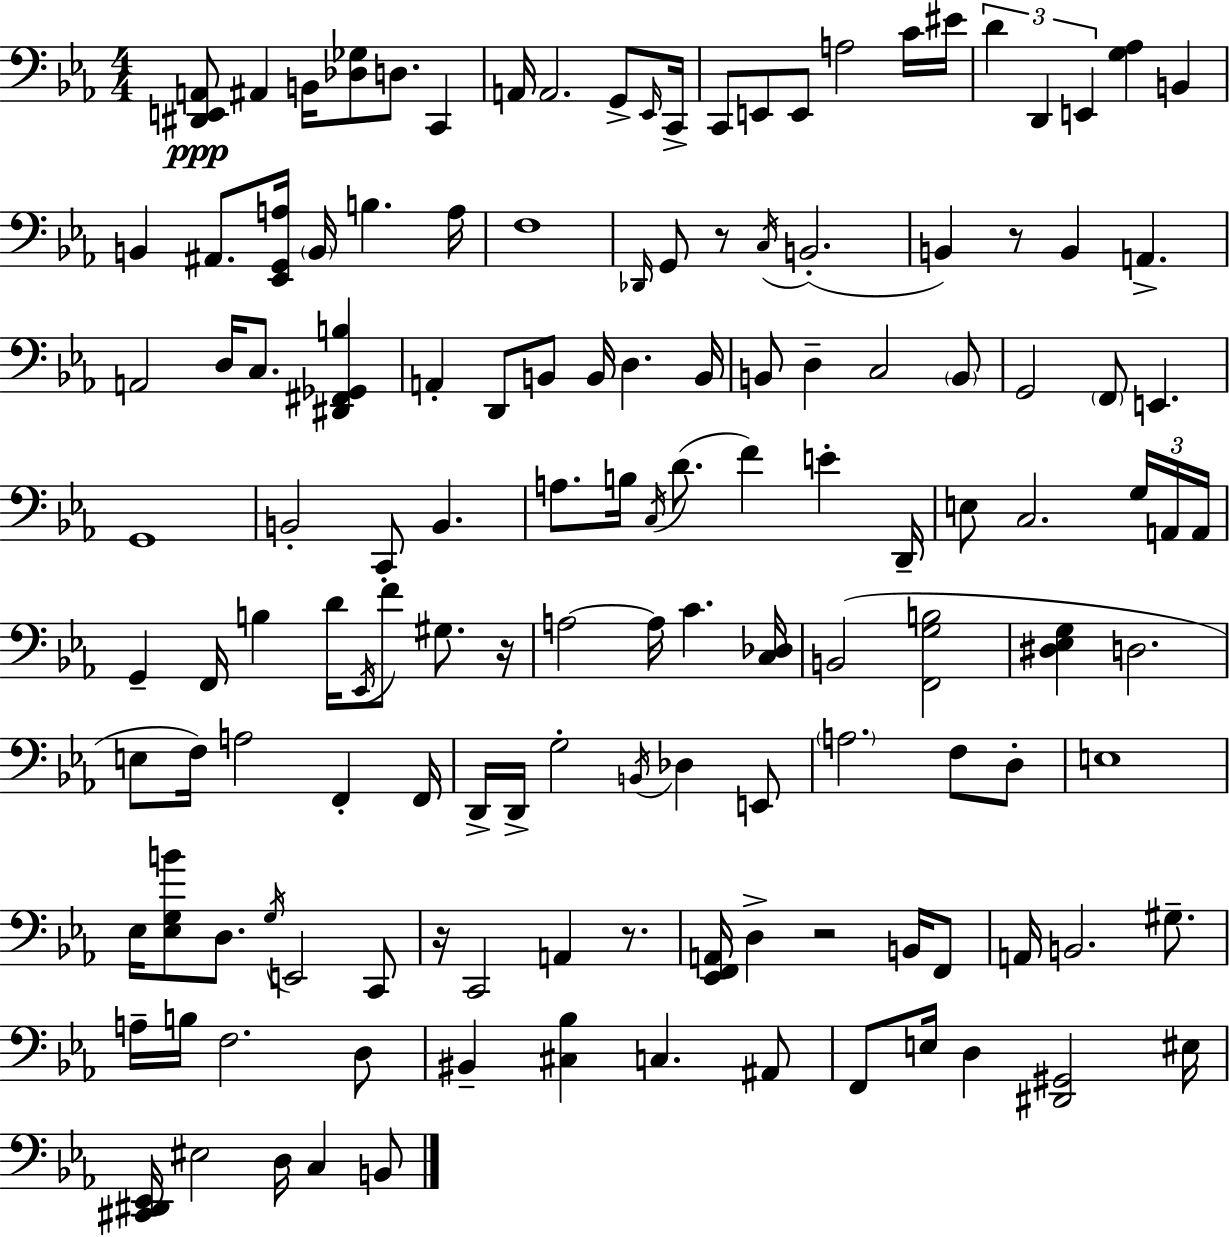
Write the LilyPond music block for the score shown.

{
  \clef bass
  \numericTimeSignature
  \time 4/4
  \key c \minor
  <dis, e, a,>8\ppp ais,4 b,16 <des ges>8 d8. c,4 | a,16 a,2. g,8-> \grace { ees,16 } c,16-> | c,8 e,8 e,8 a2 c'16 eis'16 | \tuplet 3/2 { d'4 d,4 e,4 } <g aes>4 b,4 | \break b,4 ais,8. <ees, g, a>16 \parenthesize b,16 b4. a16 | f1 | \grace { des,16 } g,8 r8 \acciaccatura { c16 }( b,2.-. | b,4) r8 b,4 a,4.-> | \break a,2 d16 c8. <dis, fis, ges, b>4 | a,4-. d,8 b,8 b,16 d4. b,16 | b,8 d4-- c2 \parenthesize b,8 | g,2 \parenthesize f,8 e,4. | \break g,1 | b,2-. c,8-. b,4. | a8. b16 \acciaccatura { c16 }( d'8. f'4) e'4-. d,16-- | e8 c2. \tuplet 3/2 { g16 a,16 a,16 } | \break g,4-- f,16 b4 d'16 \acciaccatura { ees,16 } f'8 gis8. r16 | a2~ a16 c'4. <c des>16 | b,2( <f, g b>2 | <dis ees g>4 d2. | \break e8 f16) a2 f,4-. f,16 | d,16-> d,16-> g2-. \acciaccatura { b,16 } des4 e,8 | \parenthesize a2. f8 d8-. | e1 | \break ees16 <ees g b'>8 d8. \acciaccatura { g16 } e,2 c,8 | r16 c,2 a,4 r8. | <ees, f, a,>16 d4-> r2 b,16 f,8 | a,16 b,2. gis8.-- | \break a16-- b16 f2. d8 | bis,4-- <cis bes>4 c4. ais,8 | f,8 e16 d4 <dis, gis,>2 eis16 | <cis, dis, ees,>16 eis2 d16 c4 b,8 | \break \bar "|."
}